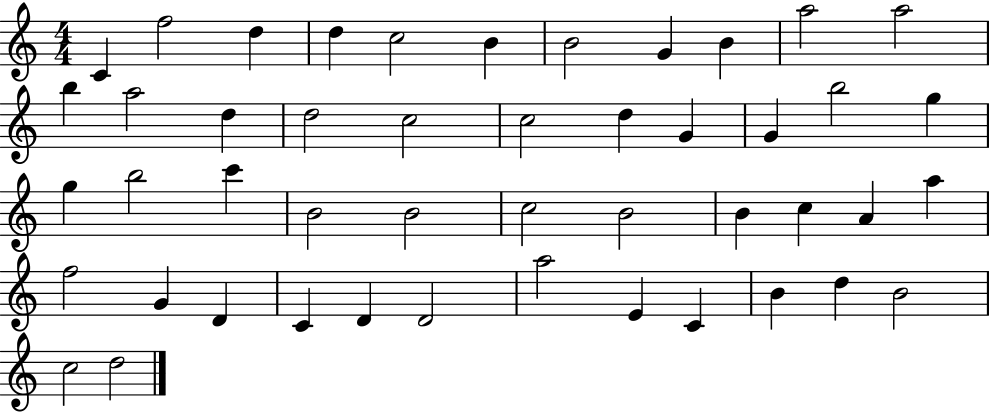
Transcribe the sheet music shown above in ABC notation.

X:1
T:
M:4/4
L:1/8
K:C
C2 f4 d2 | d2 c4 B2 | B4 G2 B2 | a4 a4 |
b2 a4 d2 | d4 c4 | c4 d2 G2 | G2 b4 g2 |
g2 b4 c'2 | B4 B4 | c4 B4 | B2 c2 A2 a2 |
f4 G2 D2 | C2 D2 D4 | a4 E2 C2 | B2 d2 B4 |
c4 d4 |]